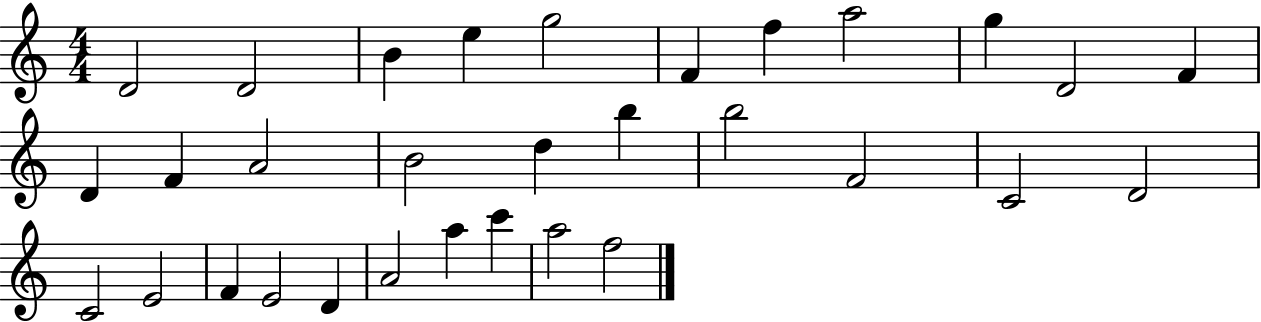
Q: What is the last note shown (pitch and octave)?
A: F5